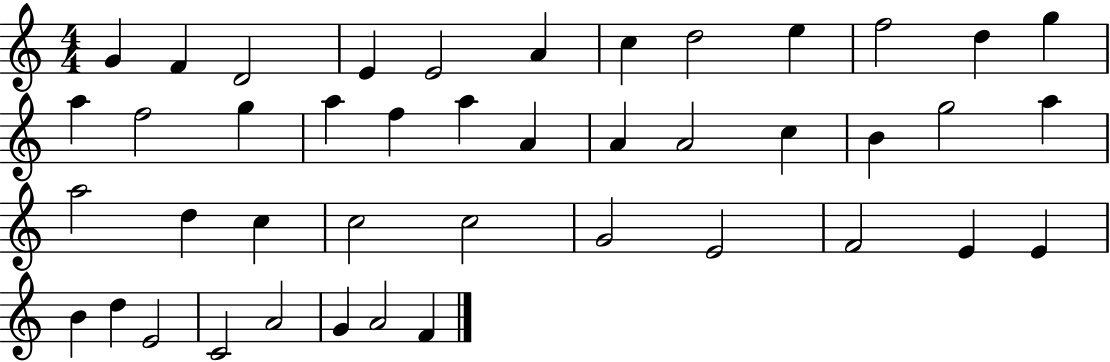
G4/q F4/q D4/h E4/q E4/h A4/q C5/q D5/h E5/q F5/h D5/q G5/q A5/q F5/h G5/q A5/q F5/q A5/q A4/q A4/q A4/h C5/q B4/q G5/h A5/q A5/h D5/q C5/q C5/h C5/h G4/h E4/h F4/h E4/q E4/q B4/q D5/q E4/h C4/h A4/h G4/q A4/h F4/q